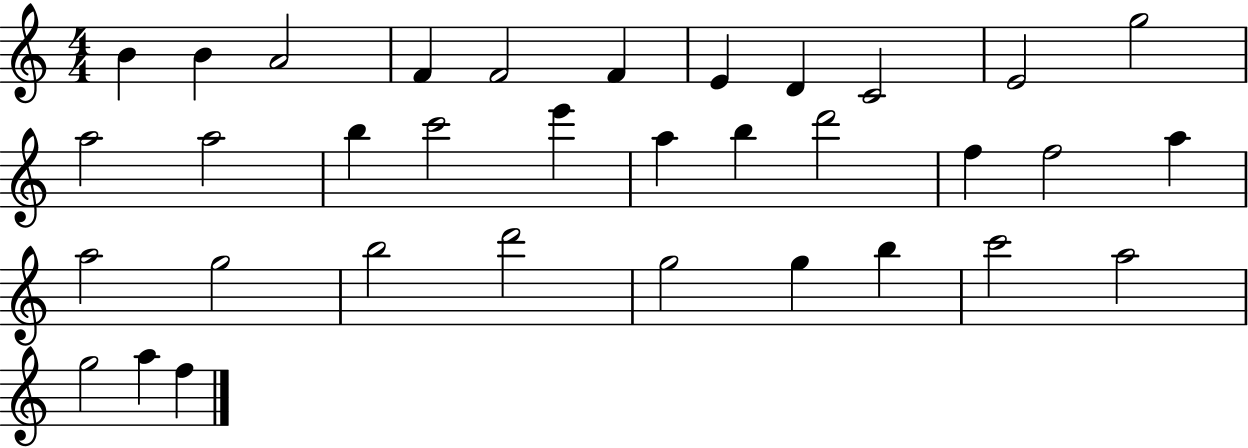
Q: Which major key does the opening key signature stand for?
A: C major